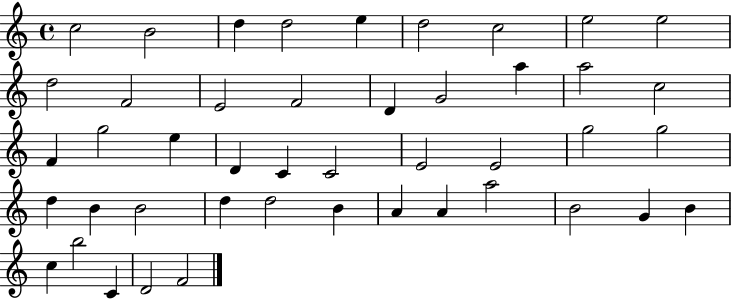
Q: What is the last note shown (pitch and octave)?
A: F4